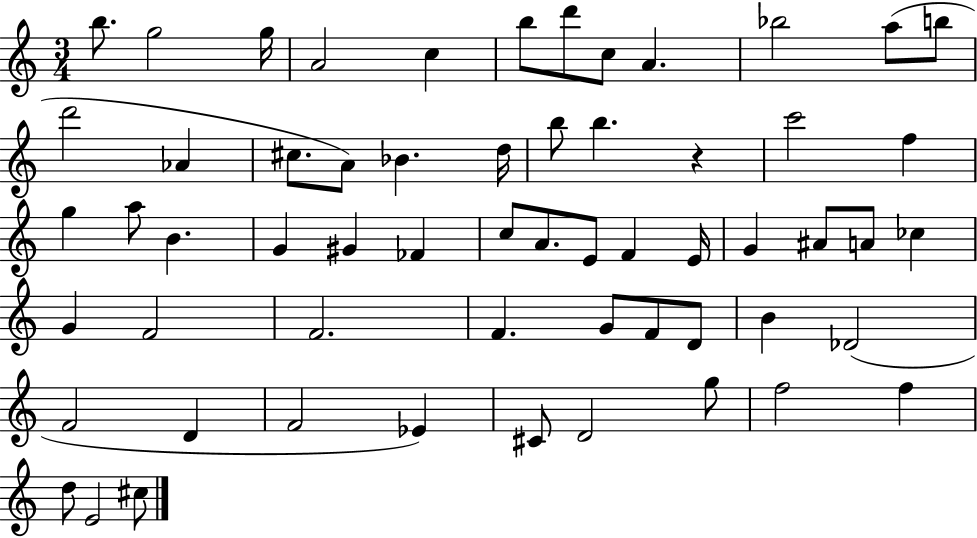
B5/e. G5/h G5/s A4/h C5/q B5/e D6/e C5/e A4/q. Bb5/h A5/e B5/e D6/h Ab4/q C#5/e. A4/e Bb4/q. D5/s B5/e B5/q. R/q C6/h F5/q G5/q A5/e B4/q. G4/q G#4/q Fb4/q C5/e A4/e. E4/e F4/q E4/s G4/q A#4/e A4/e Cb5/q G4/q F4/h F4/h. F4/q. G4/e F4/e D4/e B4/q Db4/h F4/h D4/q F4/h Eb4/q C#4/e D4/h G5/e F5/h F5/q D5/e E4/h C#5/e